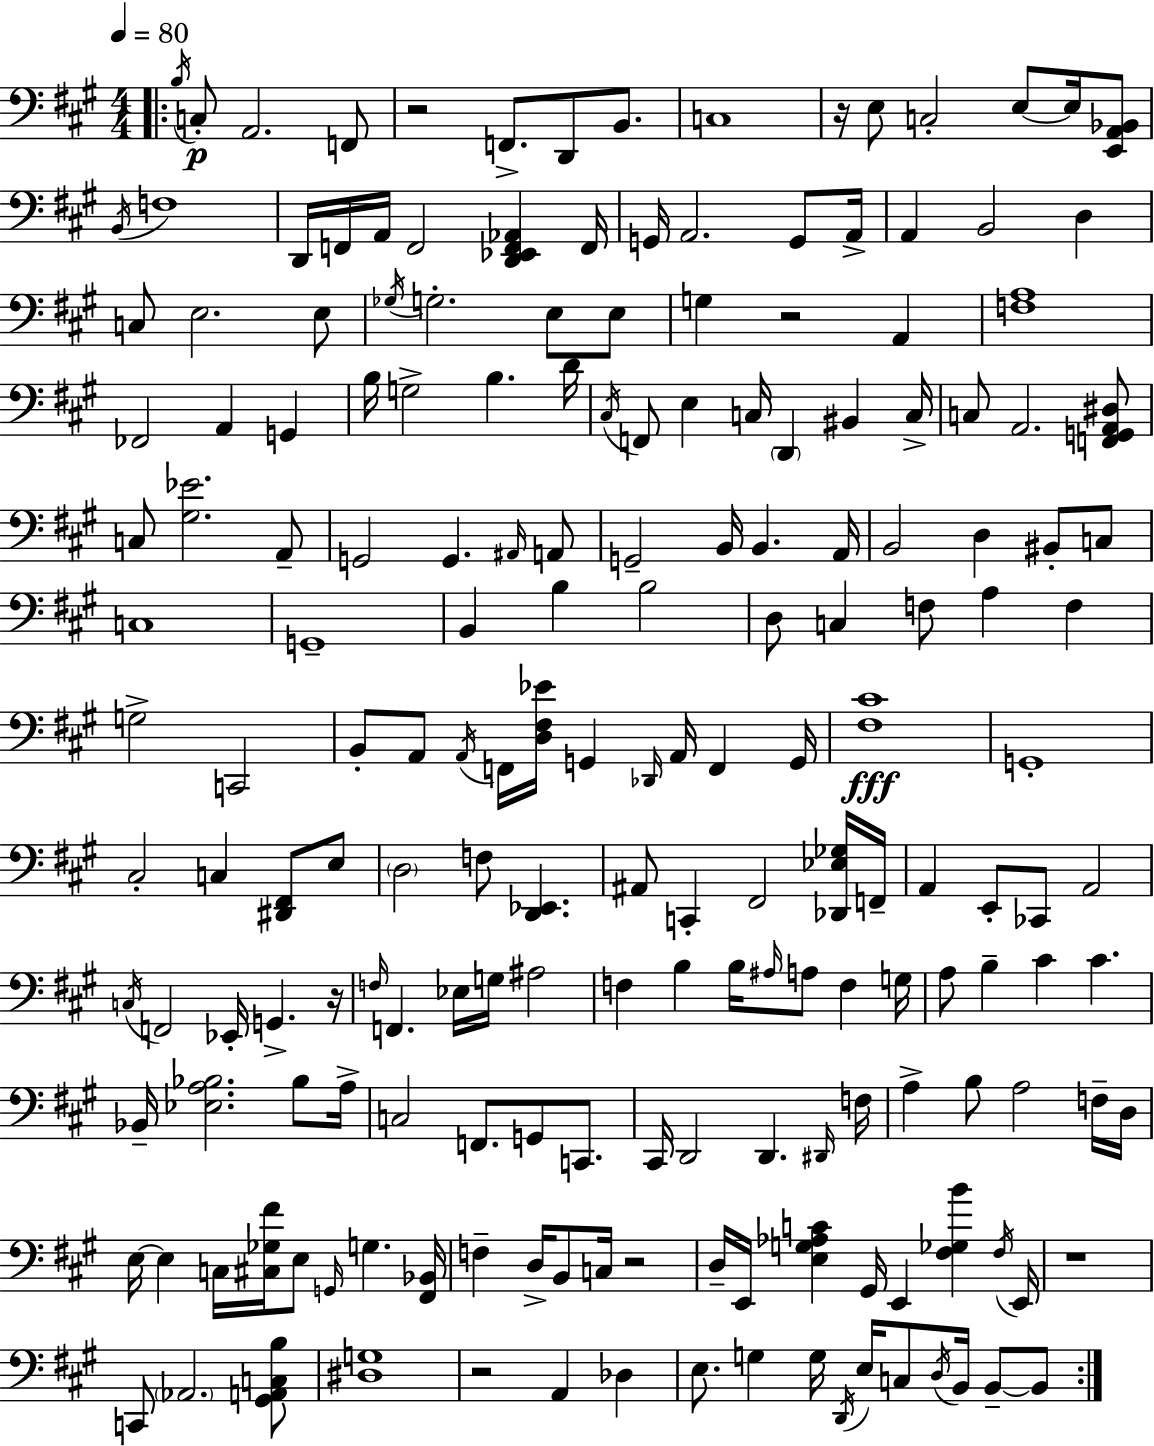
{
  \clef bass
  \numericTimeSignature
  \time 4/4
  \key a \major
  \tempo 4 = 80
  \repeat volta 2 { \bar ".|:" \acciaccatura { b16 }\p c8-. a,2. f,8 | r2 f,8.-> d,8 b,8. | c1 | r16 e8 c2-. e8~ e16 <e, a, bes,>8 | \break \acciaccatura { b,16 } f1 | d,16 f,16 a,16 f,2 <d, ees, f, aes,>4 f,16 | g,16 a,2. g,8 a,16-> | a,4 b,2 d4 | \break c8 e2. e8 | \acciaccatura { ges16 } g2.-. e8 e8 | g4 r2 a,4 | <f a>1 | \break fes,2 a,4 g,4 | b16 g2-> b4. d'16 | \acciaccatura { cis16 } f,8 e4 c16 \parenthesize d,4 bis,4 c16-> | c8 a,2. <f, g, a, dis>8 | \break c8 <gis ees'>2. a,8-- | g,2 g,4. \grace { ais,16 } a,8 | g,2-- b,16 b,4. a,16 | b,2 d4 bis,8-. c8 | \break c1 | g,1-- | b,4 b4 b2 | d8 c4 f8 a4 f4 | \break g2-> c,2 | b,8-. a,8 \acciaccatura { a,16 } f,16 <d fis ees'>16 g,4 \grace { des,16 } a,16 f,4 g,16 | <fis cis'>1\fff | g,1-. | \break cis2-. c4 <dis, fis,>8 e8 | \parenthesize d2 f8 <d, ees,>4. | ais,8 c,4-. fis,2 <des, ees ges>16 f,16-- | a,4 e,8-. ces,8 a,2 | \break \acciaccatura { c16 } f,2 ees,16-. g,4.-> r16 | \grace { f16 } f,4. ees16 g16 ais2 | f4 b4 b16 \grace { ais16 } a8 f4 g16 | a8 b4-- cis'4 cis'4. | \break bes,16-- <ees a bes>2. bes8 a16-> | c2 f,8. g,8 c,8. | cis,16 d,2 d,4. \grace { dis,16 } f16 | a4-> b8 a2 f16-- d16 | \break e16~ e4 c16 <cis ges fis'>16 e8 \grace { g,16 } g4. <fis, bes,>16 | f4-- d16-> b,8 c16 r2 | d16-- e,16 <e g aes c'>4 gis,16 e,4 <fis ges b'>4 \acciaccatura { fis16 } e,16 | r1 | \break c,8 \parenthesize aes,2. <gis, a, c b>8 | <dis g>1 | r2 a,4 des4 | e8. g4 g16 \acciaccatura { d,16 } e16 c8 \acciaccatura { d16 } b,16 b,8--~ b,8 | \break }
}